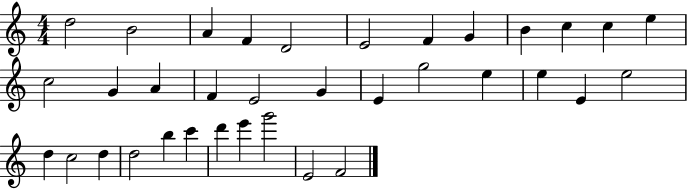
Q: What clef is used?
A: treble